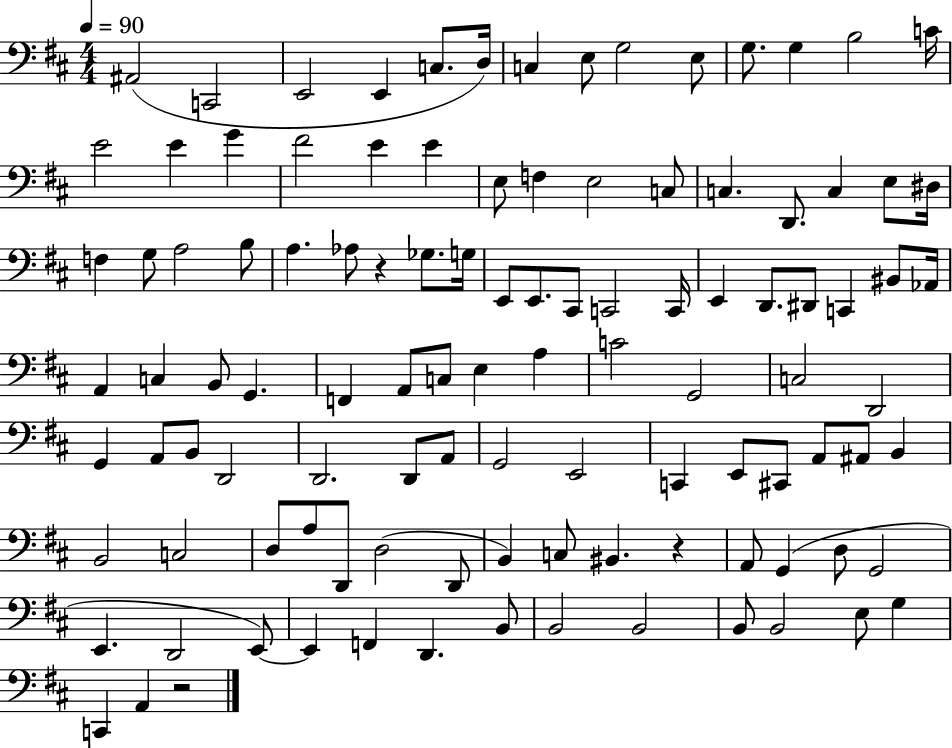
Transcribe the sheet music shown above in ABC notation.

X:1
T:
M:4/4
L:1/8
Q:1/4=90
K:D clef=bass
(^A,,4 =C,,4 | E,,4 E,,2 =C,3/2 D,/2) | =C,2 E, G,4 E, | G,3/2 G,2 B,4 =C/2 |
E4 E2 G2 | F4 E2 E2 | E, =F,2 E,4 =C, | =C,3 D,,3/2 =C,2 E, ^D,/2 |
=F,2 G, A,4 B, | A,3 _A, z2 _G,3/2 =G,/2 | E,, E,,3/2 C,, =C,,4 =C,,/2 | E,,2 D,,3/2 ^D,, =C,,2 ^B,, _A,,/2 |
A,,2 =C,2 B,, G,,3 | =F,,2 A,, =C, E,2 A,2 | =C4 G,,4 | =C,4 D,,4 |
G,,2 A,, B,, D,,4 | D,,6 D,, A,, | G,,4 E,,4 | =C,,2 E,, ^C,, A,, ^A,, B,,2 |
B,,4 =C,4 | D, A, D,, (D,4 D,, | B,,2) =C, ^B,,3 z2 | A,, (G,,2 D, G,,4 |
E,,3 D,,4 E,,-) | E,,2 =F,,2 D,,3 B,, | B,,4 B,,4 | B,, B,,4 E, G,2 |
=C,,2 A,,2 z4 |]